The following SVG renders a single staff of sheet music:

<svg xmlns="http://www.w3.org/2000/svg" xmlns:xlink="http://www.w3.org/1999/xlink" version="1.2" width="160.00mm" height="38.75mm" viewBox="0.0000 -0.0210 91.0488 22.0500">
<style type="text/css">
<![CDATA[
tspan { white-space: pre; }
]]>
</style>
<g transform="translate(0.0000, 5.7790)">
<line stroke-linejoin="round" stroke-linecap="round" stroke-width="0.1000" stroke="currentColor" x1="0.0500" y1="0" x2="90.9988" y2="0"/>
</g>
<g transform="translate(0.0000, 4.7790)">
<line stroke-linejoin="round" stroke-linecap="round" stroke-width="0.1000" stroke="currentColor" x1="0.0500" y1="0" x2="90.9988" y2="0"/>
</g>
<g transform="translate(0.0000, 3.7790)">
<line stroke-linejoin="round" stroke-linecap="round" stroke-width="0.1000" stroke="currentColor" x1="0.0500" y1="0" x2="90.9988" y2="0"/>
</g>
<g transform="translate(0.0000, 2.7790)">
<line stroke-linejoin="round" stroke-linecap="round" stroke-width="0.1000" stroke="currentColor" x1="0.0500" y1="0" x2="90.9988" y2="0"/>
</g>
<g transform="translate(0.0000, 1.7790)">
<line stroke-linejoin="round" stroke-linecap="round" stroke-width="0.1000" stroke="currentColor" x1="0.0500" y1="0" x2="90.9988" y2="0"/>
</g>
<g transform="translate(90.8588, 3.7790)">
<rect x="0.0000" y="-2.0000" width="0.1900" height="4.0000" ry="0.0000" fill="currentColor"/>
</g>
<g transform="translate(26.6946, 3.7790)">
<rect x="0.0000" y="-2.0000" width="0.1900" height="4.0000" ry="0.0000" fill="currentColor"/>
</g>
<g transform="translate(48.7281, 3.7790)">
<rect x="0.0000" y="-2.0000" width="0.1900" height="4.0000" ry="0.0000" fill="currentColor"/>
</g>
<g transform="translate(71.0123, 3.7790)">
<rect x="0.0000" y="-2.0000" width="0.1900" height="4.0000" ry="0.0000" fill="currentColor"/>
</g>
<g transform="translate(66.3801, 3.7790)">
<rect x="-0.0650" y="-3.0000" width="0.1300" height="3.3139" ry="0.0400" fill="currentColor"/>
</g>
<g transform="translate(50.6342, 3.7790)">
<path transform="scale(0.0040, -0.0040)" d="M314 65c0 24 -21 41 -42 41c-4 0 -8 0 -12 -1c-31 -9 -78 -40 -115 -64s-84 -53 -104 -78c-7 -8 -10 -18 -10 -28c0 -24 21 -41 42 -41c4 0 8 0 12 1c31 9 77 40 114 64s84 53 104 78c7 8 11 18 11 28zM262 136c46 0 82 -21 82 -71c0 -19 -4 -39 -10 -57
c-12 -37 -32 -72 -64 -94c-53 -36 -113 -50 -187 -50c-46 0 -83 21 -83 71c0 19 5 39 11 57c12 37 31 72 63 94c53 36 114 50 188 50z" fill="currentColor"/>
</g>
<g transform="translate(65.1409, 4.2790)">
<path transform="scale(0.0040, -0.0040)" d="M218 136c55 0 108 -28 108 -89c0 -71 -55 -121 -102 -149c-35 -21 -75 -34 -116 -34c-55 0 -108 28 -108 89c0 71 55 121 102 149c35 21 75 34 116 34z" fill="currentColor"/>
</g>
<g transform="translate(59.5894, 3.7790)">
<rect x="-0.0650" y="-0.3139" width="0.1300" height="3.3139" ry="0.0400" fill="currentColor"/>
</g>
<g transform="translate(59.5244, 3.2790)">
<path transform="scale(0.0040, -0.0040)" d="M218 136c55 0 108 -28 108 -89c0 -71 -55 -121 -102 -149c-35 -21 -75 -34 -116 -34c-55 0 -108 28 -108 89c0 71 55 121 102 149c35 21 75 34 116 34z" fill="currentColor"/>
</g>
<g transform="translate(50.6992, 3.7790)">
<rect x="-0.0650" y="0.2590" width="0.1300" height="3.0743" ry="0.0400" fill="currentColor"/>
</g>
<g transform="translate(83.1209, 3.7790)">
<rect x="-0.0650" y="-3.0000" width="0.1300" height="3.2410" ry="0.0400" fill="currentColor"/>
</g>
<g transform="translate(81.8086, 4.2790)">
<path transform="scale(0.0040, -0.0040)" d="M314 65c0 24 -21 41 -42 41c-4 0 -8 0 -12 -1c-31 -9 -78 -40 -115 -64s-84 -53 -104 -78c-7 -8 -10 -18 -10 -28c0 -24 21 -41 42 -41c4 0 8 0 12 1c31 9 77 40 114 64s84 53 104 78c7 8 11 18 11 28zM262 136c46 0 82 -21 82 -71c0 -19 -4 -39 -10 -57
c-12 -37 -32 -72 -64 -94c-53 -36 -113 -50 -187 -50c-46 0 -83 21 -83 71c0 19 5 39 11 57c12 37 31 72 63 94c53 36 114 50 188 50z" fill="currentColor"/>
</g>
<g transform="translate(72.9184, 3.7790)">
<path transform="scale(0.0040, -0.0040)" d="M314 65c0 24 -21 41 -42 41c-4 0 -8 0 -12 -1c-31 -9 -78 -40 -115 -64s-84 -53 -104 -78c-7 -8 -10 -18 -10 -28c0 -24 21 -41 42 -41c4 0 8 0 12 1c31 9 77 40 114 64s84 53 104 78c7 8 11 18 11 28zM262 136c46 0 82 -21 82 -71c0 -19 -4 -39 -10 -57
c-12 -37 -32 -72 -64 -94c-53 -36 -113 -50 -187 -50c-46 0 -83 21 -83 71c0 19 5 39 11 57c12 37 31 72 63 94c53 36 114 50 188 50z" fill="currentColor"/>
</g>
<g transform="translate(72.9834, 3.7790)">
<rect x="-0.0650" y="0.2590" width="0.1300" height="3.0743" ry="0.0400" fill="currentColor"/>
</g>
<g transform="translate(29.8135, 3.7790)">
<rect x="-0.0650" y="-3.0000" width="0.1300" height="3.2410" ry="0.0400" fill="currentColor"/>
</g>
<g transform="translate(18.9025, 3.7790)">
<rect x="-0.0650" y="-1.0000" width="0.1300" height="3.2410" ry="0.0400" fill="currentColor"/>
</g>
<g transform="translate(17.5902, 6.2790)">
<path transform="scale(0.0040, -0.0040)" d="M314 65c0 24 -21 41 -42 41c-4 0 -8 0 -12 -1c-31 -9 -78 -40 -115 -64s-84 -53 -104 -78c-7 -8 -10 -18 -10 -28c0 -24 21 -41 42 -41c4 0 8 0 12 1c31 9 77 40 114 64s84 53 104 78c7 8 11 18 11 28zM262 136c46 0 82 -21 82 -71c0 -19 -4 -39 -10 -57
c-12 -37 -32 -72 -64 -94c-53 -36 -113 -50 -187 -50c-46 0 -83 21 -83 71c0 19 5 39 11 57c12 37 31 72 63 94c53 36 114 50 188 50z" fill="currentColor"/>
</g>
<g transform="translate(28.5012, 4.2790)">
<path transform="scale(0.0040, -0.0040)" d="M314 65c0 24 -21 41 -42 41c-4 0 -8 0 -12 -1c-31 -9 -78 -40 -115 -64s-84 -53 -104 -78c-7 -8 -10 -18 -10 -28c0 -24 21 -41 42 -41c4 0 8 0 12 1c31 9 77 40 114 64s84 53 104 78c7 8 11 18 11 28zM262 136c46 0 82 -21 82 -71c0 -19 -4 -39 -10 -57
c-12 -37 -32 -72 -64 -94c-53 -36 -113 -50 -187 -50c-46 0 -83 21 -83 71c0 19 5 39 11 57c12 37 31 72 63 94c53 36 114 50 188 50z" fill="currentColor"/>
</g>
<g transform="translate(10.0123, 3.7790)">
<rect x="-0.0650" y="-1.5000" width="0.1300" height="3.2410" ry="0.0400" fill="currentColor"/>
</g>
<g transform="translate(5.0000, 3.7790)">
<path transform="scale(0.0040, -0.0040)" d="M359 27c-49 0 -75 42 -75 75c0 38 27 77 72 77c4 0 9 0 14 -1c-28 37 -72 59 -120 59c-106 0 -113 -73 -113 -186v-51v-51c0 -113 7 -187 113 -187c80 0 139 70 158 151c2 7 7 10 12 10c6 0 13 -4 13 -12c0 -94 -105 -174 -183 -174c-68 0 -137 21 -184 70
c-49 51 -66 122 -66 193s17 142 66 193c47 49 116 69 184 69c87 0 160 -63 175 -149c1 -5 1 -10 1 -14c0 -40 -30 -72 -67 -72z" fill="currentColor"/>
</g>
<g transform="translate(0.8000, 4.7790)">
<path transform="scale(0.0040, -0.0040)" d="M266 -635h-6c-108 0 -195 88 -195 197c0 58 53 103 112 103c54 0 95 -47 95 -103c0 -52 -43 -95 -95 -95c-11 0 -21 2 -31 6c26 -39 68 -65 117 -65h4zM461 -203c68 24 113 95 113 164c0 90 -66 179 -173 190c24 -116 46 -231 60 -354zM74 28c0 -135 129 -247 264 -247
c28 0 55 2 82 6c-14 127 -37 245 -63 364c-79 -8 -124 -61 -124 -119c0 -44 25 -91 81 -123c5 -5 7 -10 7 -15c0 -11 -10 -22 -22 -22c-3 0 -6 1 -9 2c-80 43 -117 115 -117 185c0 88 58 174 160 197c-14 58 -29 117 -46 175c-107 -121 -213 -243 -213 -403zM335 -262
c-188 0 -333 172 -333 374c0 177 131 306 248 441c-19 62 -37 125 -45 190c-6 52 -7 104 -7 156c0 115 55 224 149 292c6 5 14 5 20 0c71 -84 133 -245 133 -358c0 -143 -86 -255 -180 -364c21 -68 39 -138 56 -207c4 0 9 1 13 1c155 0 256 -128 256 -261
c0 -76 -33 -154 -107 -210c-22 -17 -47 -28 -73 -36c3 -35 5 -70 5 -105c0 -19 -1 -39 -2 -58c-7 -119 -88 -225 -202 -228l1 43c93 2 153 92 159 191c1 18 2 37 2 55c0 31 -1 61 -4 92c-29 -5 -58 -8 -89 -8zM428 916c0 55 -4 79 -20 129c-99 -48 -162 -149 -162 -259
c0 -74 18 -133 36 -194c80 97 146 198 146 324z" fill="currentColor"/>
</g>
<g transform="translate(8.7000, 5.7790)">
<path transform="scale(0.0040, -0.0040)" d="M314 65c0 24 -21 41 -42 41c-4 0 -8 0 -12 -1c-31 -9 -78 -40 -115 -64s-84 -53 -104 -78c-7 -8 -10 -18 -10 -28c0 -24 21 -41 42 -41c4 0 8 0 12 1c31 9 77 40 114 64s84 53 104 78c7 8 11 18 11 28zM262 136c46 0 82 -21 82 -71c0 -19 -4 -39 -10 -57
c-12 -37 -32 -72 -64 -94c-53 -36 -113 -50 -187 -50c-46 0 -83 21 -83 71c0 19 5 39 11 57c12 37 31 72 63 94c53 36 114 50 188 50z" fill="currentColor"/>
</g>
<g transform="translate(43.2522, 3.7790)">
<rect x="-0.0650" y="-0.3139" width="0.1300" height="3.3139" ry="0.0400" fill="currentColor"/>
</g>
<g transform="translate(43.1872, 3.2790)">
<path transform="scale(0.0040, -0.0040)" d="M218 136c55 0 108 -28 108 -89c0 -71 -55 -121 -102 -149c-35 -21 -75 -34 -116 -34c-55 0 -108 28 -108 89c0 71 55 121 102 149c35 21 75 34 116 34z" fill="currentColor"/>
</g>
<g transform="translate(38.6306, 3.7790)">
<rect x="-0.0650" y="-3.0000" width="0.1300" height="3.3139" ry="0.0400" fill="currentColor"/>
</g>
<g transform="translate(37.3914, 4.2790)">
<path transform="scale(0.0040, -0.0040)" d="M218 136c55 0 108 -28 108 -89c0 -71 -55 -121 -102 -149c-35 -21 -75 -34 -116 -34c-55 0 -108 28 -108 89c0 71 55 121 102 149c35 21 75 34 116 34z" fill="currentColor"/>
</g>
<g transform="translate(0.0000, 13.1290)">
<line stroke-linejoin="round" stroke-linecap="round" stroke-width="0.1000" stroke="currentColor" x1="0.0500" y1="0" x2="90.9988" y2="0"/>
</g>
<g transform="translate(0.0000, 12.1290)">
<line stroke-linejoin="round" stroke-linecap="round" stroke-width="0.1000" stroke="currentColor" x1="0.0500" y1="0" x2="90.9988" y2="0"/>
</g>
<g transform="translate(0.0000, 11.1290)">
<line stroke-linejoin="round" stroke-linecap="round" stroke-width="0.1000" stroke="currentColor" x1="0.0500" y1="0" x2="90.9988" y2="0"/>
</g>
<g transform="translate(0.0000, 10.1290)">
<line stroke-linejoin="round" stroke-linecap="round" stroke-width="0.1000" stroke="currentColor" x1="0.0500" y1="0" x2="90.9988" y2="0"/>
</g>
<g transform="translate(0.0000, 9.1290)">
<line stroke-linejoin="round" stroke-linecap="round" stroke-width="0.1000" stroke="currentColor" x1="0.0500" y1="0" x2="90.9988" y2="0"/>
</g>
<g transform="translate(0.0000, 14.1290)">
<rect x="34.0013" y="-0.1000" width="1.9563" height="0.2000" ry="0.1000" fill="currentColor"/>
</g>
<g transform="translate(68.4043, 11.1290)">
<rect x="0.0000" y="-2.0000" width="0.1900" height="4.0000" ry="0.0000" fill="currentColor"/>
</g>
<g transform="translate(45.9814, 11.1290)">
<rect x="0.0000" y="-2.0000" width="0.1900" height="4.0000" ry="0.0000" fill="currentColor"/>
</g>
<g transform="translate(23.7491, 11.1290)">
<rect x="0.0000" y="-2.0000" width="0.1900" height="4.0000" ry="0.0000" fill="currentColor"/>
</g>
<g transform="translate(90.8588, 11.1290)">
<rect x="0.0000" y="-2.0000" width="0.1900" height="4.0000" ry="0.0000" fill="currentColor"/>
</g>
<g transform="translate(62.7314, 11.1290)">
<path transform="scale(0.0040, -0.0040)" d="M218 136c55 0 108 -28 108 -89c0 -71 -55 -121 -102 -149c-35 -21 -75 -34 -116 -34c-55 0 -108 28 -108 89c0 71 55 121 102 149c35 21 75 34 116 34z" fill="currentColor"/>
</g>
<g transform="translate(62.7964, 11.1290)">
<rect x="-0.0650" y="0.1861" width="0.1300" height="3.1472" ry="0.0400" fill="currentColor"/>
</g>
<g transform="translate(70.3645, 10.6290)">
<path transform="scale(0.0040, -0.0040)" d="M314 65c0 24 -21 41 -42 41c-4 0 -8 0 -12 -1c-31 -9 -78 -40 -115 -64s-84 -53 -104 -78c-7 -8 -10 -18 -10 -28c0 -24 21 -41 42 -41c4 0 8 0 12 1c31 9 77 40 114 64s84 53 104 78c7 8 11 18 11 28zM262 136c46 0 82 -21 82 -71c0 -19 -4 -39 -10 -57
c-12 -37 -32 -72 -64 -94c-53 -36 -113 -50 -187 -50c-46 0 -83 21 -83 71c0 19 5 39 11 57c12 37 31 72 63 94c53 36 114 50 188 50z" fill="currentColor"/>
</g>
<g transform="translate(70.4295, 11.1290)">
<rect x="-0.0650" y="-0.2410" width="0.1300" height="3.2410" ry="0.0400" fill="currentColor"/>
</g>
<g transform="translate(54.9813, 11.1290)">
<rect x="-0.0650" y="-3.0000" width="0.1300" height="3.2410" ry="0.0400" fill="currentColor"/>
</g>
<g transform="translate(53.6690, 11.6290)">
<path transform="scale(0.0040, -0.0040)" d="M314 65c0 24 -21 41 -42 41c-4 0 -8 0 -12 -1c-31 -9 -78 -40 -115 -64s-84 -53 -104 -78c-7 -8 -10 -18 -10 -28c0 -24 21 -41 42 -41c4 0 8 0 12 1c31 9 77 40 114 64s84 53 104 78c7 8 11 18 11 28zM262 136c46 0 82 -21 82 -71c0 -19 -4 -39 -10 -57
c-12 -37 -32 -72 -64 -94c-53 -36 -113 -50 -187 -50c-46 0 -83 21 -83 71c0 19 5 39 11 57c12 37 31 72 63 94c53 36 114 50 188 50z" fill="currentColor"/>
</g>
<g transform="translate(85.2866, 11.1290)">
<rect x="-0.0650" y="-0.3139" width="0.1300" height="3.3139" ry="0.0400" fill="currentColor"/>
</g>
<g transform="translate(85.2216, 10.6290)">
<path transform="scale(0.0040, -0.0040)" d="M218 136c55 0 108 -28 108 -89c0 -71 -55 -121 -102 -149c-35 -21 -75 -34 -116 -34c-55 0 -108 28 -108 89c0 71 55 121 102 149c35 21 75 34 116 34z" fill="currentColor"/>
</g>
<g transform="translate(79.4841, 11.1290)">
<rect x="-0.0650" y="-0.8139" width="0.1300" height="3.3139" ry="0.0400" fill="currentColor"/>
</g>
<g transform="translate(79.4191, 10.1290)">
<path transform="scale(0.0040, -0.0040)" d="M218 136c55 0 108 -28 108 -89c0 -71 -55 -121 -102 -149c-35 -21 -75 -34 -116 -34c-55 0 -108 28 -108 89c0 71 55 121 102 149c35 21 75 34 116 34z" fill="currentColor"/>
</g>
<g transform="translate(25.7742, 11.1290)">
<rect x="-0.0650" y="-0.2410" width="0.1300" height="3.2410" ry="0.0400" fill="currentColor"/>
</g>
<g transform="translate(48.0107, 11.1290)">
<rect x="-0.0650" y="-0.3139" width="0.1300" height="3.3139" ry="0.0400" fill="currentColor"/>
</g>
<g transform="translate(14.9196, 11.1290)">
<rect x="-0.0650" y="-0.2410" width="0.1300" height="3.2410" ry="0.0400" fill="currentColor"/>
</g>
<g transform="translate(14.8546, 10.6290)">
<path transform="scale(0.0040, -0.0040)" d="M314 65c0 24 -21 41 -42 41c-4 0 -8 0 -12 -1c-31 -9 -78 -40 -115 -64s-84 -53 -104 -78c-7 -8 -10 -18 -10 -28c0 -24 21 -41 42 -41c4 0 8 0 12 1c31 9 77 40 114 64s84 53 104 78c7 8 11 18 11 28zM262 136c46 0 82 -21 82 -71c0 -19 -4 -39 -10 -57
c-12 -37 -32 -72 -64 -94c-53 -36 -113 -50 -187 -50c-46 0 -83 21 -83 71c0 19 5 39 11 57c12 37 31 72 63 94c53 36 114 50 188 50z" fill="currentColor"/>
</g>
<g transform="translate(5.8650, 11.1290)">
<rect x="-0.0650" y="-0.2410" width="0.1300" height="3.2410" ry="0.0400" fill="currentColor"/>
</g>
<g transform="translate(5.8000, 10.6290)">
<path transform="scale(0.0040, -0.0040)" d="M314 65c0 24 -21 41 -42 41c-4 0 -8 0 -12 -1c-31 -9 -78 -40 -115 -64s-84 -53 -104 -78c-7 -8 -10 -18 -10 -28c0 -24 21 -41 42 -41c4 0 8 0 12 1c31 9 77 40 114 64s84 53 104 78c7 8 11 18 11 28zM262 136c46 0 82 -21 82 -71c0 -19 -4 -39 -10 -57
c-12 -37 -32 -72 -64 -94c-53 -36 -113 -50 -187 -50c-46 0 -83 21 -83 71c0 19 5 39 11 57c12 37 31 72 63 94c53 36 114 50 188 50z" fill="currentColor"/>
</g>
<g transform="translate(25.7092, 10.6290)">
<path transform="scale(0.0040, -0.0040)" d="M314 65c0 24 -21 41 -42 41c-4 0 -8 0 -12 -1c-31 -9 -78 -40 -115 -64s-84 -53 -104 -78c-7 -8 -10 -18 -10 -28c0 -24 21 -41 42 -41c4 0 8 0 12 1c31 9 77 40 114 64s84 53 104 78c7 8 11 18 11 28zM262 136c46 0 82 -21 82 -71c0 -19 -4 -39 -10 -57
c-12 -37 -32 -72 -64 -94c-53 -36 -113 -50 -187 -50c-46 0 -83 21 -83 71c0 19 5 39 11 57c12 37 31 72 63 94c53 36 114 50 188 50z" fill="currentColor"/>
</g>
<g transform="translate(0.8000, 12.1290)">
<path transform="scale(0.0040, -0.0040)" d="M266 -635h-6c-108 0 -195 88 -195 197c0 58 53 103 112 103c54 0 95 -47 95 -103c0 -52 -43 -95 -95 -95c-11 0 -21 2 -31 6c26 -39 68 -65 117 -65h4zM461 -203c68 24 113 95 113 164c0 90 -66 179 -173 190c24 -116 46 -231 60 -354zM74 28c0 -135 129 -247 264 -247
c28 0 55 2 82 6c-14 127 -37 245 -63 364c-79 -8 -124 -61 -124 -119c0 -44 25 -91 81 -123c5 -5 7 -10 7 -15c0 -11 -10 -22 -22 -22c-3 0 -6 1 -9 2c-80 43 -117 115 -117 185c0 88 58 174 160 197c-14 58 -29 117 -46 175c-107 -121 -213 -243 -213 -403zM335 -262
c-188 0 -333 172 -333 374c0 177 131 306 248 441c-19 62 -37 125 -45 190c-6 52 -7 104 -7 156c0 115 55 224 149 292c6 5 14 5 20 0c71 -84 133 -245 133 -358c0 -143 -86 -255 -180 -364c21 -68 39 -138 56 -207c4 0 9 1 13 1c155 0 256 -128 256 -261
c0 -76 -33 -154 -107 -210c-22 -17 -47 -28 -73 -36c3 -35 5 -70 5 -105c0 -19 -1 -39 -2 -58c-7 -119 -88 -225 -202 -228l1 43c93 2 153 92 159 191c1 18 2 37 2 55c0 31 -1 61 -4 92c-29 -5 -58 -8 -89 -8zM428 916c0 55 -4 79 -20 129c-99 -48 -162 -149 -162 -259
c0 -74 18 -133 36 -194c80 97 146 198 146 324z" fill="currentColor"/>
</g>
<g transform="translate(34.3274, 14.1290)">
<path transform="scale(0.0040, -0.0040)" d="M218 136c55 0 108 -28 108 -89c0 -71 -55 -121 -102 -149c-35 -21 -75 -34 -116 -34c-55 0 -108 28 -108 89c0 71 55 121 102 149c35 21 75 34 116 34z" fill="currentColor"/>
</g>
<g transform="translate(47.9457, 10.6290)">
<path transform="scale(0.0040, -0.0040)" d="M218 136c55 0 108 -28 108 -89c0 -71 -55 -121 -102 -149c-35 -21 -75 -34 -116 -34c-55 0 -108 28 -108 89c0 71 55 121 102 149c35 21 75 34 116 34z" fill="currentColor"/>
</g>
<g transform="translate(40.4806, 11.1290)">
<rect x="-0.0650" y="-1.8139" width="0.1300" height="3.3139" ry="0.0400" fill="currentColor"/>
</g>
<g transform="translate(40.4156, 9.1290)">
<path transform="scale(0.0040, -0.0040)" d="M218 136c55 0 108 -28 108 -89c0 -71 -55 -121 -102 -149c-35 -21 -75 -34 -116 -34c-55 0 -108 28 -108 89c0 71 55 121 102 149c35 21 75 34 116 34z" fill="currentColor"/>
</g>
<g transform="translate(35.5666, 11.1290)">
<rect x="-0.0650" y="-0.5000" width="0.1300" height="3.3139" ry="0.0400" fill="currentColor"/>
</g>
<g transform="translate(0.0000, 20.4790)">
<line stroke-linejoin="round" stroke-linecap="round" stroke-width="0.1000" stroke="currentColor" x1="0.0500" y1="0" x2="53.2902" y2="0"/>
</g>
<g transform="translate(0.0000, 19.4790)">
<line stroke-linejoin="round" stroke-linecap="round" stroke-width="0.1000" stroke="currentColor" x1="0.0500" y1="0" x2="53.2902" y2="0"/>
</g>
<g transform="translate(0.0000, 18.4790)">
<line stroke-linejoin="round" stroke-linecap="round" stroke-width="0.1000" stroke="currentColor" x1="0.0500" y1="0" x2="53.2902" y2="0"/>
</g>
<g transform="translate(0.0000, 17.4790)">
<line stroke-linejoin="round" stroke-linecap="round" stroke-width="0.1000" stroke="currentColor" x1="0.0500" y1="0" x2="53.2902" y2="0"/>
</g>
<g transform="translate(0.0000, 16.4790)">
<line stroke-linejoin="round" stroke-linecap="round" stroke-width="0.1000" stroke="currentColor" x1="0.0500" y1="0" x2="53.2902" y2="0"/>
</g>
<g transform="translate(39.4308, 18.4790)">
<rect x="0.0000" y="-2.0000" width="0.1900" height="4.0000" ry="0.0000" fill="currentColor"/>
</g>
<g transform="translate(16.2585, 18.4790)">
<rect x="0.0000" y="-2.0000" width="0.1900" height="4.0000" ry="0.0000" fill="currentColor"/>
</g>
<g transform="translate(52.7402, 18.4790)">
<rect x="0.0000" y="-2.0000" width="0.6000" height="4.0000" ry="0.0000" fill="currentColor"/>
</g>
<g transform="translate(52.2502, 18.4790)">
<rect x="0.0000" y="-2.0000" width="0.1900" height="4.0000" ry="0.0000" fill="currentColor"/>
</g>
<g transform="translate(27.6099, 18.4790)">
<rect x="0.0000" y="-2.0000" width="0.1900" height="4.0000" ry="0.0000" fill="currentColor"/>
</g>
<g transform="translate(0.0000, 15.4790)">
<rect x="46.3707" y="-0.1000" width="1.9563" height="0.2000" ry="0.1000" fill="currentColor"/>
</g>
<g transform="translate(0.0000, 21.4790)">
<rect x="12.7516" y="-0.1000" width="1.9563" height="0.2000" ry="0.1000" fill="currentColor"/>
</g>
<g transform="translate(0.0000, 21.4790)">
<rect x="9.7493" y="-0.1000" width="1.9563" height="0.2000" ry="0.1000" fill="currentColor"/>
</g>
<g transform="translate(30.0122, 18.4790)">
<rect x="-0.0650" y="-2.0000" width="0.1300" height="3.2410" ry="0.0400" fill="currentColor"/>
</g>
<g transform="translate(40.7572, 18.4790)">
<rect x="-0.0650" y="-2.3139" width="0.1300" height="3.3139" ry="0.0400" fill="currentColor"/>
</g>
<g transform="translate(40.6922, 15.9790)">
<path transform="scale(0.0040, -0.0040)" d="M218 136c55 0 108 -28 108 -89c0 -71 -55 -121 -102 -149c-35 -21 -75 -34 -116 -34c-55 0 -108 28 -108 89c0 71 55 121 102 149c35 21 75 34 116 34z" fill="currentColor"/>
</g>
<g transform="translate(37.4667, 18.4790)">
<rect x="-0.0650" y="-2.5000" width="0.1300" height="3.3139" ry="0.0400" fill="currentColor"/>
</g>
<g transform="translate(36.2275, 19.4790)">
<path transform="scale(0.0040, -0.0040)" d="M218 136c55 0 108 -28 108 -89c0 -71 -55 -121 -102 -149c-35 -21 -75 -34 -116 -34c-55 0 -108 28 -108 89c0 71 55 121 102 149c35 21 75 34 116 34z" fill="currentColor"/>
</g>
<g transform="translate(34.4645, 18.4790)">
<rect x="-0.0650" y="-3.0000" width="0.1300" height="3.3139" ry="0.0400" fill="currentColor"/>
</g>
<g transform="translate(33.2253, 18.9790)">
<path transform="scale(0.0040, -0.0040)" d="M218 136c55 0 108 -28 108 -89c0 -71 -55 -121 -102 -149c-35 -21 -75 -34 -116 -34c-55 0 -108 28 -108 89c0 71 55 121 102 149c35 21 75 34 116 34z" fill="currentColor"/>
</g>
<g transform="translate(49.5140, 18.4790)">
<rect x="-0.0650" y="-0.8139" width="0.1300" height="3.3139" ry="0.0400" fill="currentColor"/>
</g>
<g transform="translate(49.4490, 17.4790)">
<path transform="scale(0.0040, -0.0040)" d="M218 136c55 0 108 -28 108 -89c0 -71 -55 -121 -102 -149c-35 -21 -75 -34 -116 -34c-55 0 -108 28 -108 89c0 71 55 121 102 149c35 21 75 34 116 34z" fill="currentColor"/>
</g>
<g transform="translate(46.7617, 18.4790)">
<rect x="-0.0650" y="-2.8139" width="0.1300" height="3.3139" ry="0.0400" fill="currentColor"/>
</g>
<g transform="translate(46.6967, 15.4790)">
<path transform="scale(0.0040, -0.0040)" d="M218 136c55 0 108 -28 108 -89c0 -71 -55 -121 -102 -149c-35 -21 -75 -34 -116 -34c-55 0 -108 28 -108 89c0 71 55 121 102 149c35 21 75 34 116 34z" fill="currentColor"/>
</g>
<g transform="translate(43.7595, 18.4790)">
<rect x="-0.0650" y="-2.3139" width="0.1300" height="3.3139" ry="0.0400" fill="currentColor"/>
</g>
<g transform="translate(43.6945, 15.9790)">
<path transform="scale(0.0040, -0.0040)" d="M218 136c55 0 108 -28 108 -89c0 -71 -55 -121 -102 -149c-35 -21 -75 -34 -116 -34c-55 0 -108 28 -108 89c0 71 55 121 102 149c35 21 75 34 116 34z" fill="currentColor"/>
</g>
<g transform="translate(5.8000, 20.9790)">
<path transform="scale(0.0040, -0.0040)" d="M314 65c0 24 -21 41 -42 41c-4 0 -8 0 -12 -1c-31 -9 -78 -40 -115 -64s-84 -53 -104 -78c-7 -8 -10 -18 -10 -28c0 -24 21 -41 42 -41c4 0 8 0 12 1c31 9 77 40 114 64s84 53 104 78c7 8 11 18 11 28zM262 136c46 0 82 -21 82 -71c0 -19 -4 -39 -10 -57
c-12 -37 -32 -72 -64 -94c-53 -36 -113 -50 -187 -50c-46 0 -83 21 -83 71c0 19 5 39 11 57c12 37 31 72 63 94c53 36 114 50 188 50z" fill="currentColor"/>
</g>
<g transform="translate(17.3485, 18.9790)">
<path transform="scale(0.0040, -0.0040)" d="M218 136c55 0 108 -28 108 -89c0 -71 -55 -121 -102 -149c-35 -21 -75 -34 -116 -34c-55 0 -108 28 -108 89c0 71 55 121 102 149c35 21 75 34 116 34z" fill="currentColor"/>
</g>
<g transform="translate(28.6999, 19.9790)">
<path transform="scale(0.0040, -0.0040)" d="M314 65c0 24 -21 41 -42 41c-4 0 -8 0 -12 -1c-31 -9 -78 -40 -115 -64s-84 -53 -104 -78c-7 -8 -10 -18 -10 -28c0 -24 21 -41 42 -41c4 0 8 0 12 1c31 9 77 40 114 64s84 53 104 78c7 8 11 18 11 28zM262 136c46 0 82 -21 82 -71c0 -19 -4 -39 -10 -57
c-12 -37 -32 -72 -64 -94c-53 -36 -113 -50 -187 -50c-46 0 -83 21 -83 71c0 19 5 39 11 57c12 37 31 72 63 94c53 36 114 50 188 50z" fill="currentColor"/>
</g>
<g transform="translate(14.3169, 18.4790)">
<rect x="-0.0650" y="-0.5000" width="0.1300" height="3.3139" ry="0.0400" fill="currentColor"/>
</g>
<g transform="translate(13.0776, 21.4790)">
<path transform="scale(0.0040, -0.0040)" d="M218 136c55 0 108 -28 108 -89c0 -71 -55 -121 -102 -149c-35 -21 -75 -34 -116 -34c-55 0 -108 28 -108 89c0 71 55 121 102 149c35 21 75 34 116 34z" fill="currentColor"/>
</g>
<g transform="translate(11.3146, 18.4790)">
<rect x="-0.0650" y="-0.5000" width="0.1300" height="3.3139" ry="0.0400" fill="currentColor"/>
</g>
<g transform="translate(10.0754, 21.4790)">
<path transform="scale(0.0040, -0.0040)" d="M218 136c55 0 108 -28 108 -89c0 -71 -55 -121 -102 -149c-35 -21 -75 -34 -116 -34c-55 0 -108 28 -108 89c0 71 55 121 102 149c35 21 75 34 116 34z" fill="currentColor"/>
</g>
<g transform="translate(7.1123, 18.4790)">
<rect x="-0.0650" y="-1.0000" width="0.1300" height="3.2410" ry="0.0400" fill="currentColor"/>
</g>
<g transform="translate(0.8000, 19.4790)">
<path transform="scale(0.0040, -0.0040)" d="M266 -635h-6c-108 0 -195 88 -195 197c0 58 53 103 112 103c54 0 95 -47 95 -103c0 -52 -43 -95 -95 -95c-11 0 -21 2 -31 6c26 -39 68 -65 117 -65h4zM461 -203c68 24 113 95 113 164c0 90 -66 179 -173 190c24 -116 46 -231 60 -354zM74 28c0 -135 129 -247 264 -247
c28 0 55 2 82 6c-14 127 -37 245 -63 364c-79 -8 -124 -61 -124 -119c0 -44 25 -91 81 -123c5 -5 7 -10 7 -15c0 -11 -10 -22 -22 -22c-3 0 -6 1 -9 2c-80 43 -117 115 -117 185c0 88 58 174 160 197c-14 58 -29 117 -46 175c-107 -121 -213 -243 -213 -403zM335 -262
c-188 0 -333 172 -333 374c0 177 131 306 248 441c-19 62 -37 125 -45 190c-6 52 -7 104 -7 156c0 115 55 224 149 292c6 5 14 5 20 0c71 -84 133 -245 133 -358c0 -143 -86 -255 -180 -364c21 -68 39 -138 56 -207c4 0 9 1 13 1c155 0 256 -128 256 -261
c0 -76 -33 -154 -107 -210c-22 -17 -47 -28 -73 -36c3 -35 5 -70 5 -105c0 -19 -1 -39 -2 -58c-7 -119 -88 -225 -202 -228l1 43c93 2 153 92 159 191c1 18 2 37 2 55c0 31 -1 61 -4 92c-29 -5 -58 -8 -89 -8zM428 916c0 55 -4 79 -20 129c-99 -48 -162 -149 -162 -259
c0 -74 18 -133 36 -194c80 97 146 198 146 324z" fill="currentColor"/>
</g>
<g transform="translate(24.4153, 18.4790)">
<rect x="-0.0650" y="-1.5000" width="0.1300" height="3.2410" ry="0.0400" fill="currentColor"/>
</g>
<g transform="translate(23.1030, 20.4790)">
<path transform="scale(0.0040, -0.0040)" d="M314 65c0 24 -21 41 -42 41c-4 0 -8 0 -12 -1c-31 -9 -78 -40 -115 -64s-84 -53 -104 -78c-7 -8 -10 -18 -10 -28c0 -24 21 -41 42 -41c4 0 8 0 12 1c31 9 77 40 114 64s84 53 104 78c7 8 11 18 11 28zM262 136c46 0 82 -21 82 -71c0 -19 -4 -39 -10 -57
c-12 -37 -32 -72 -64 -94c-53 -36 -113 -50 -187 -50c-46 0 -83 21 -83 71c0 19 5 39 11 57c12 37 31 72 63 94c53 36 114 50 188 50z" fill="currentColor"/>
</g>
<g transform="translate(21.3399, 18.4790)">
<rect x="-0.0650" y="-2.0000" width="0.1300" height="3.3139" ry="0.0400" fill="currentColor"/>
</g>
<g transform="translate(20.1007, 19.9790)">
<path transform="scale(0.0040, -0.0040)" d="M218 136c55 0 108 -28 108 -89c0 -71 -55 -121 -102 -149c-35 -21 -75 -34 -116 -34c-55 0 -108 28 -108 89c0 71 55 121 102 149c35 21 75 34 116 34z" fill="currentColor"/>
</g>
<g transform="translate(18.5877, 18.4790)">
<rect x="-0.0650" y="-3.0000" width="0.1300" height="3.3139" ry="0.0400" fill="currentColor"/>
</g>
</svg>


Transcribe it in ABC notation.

X:1
T:
M:C
L:1/8
K:C
E4 D4 | A4 A2 c2 | B4 c2 A2 | B4 A4 |
c4 c4 | c4 C2 f2 | c2 A4 B2 | c4 d2 c2 |
D4 C2 C2 | A2 F2 E4 | F4 A2 G2 | g2 g2 a2 d2 |]